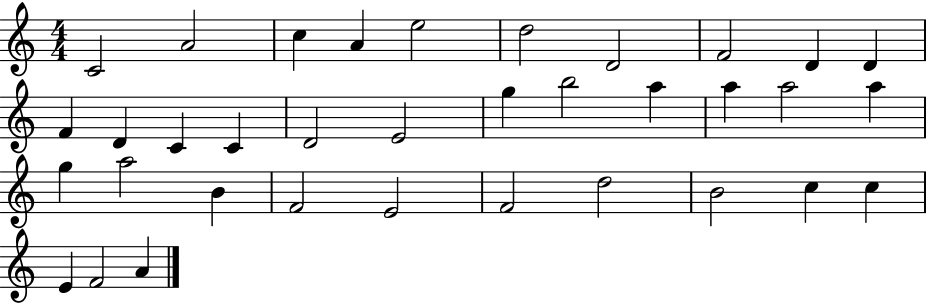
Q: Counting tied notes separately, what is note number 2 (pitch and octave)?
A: A4